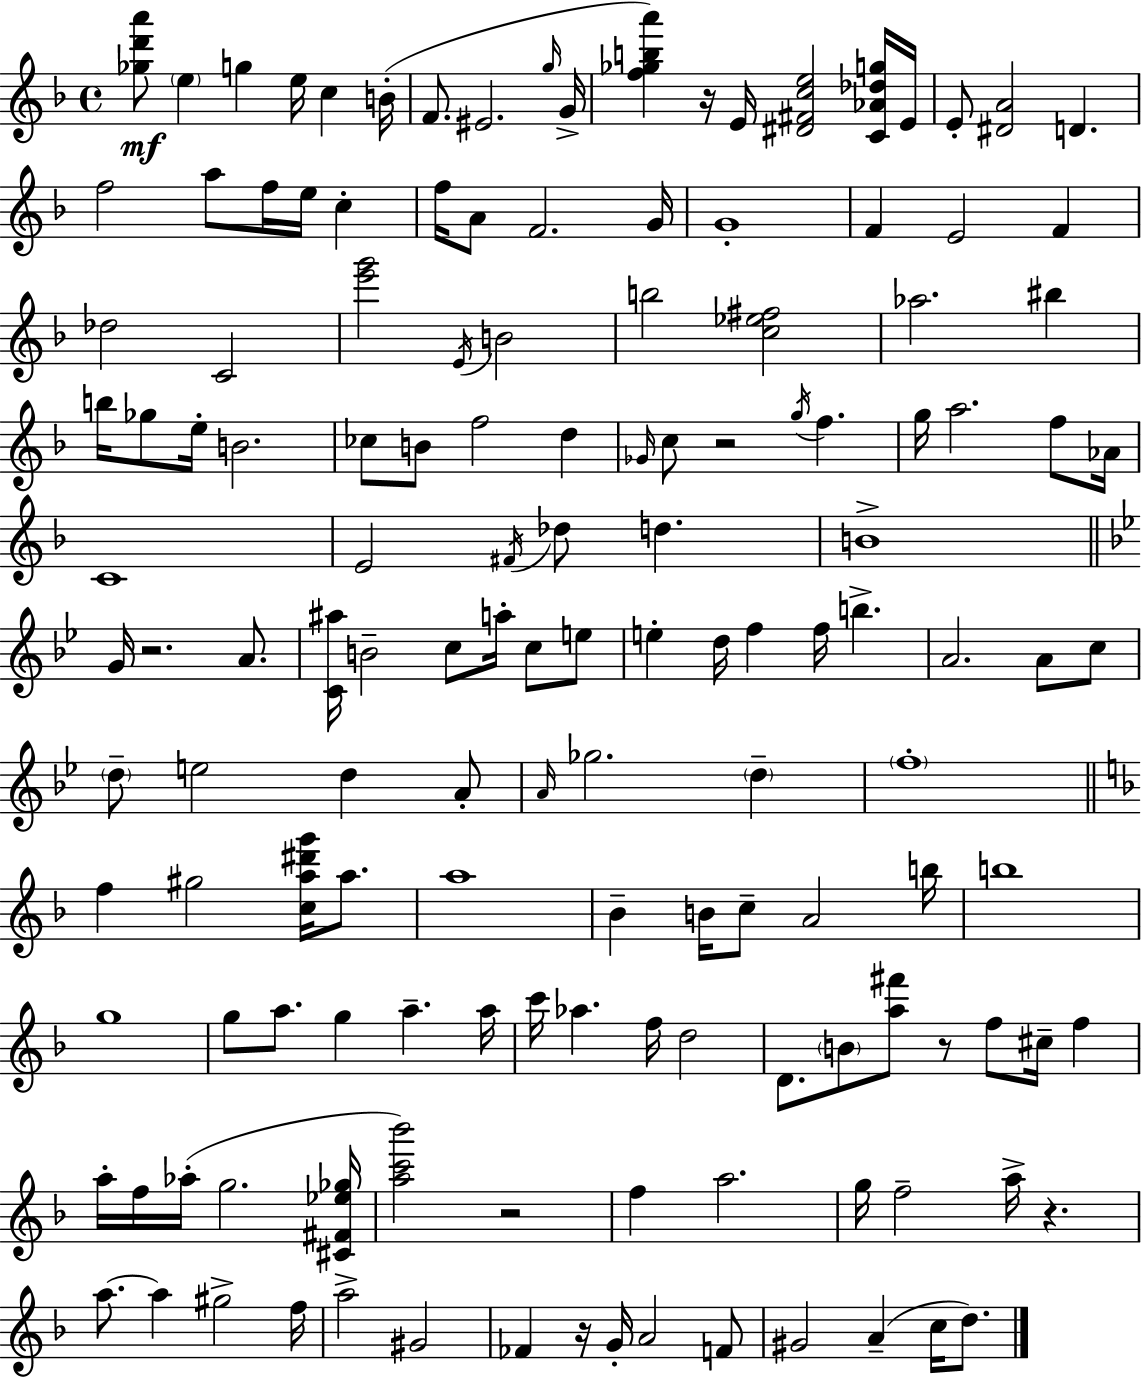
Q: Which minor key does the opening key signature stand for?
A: D minor